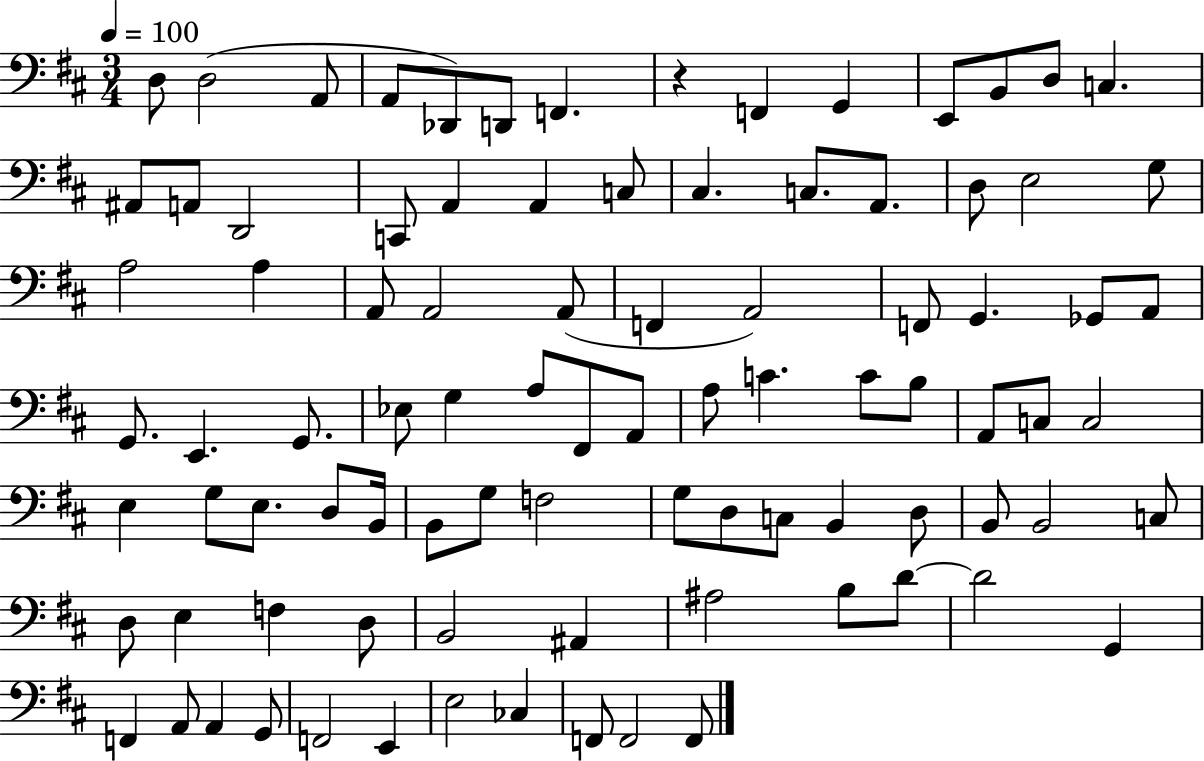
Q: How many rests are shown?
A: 1